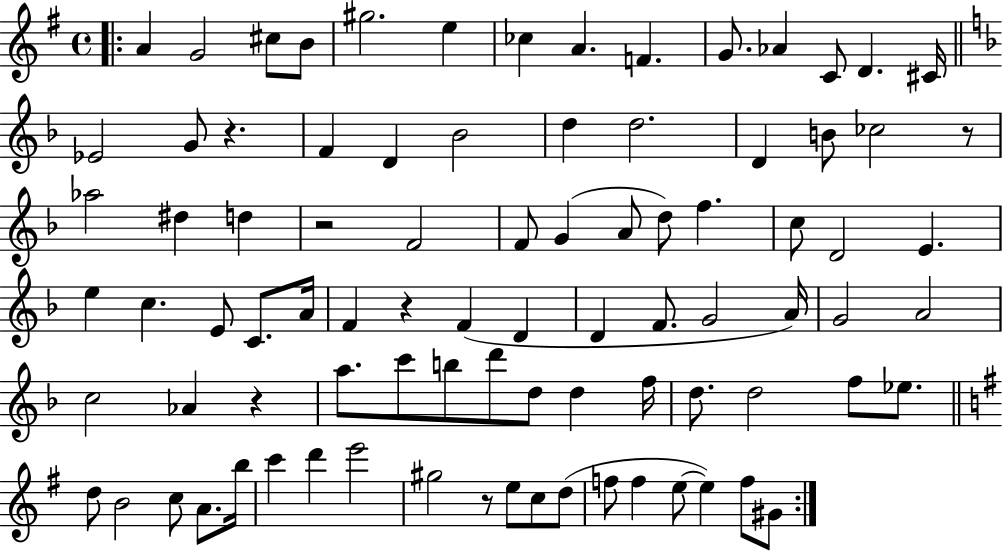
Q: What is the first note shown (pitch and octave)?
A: A4